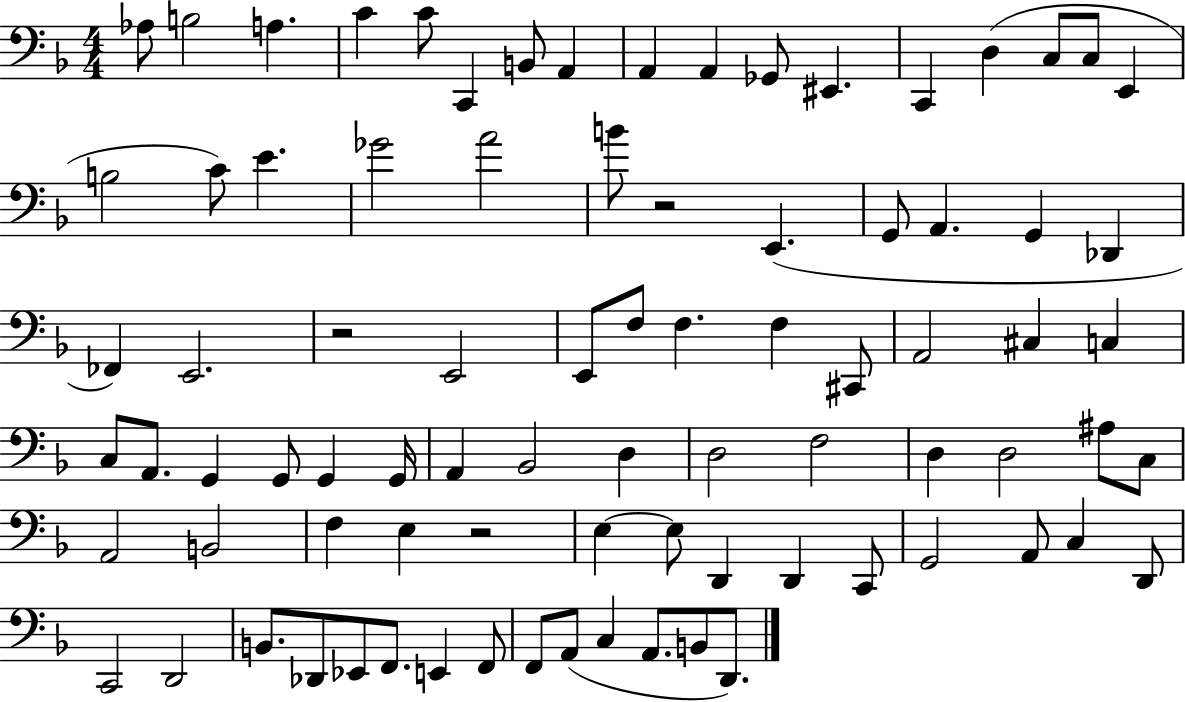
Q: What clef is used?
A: bass